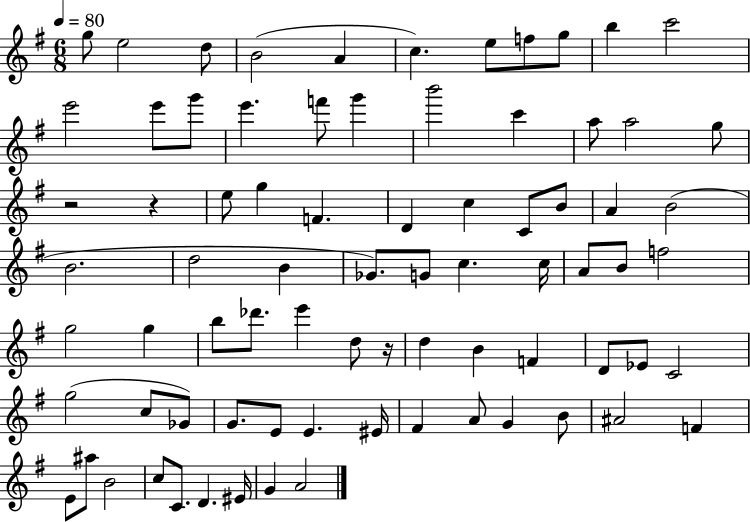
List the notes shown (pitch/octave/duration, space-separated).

G5/e E5/h D5/e B4/h A4/q C5/q. E5/e F5/e G5/e B5/q C6/h E6/h E6/e G6/e E6/q. F6/e G6/q B6/h C6/q A5/e A5/h G5/e R/h R/q E5/e G5/q F4/q. D4/q C5/q C4/e B4/e A4/q B4/h B4/h. D5/h B4/q Gb4/e. G4/e C5/q. C5/s A4/e B4/e F5/h G5/h G5/q B5/e Db6/e. E6/q D5/e R/s D5/q B4/q F4/q D4/e Eb4/e C4/h G5/h C5/e Gb4/e G4/e. E4/e E4/q. E#4/s F#4/q A4/e G4/q B4/e A#4/h F4/q E4/e A#5/e B4/h C5/e C4/e. D4/q. E#4/s G4/q A4/h